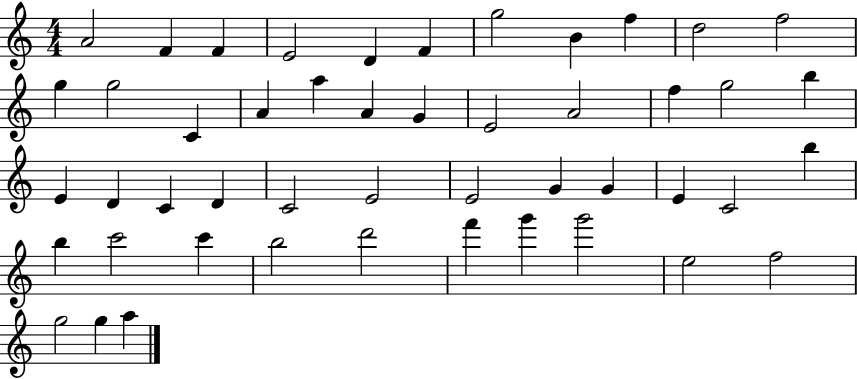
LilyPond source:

{
  \clef treble
  \numericTimeSignature
  \time 4/4
  \key c \major
  a'2 f'4 f'4 | e'2 d'4 f'4 | g''2 b'4 f''4 | d''2 f''2 | \break g''4 g''2 c'4 | a'4 a''4 a'4 g'4 | e'2 a'2 | f''4 g''2 b''4 | \break e'4 d'4 c'4 d'4 | c'2 e'2 | e'2 g'4 g'4 | e'4 c'2 b''4 | \break b''4 c'''2 c'''4 | b''2 d'''2 | f'''4 g'''4 g'''2 | e''2 f''2 | \break g''2 g''4 a''4 | \bar "|."
}